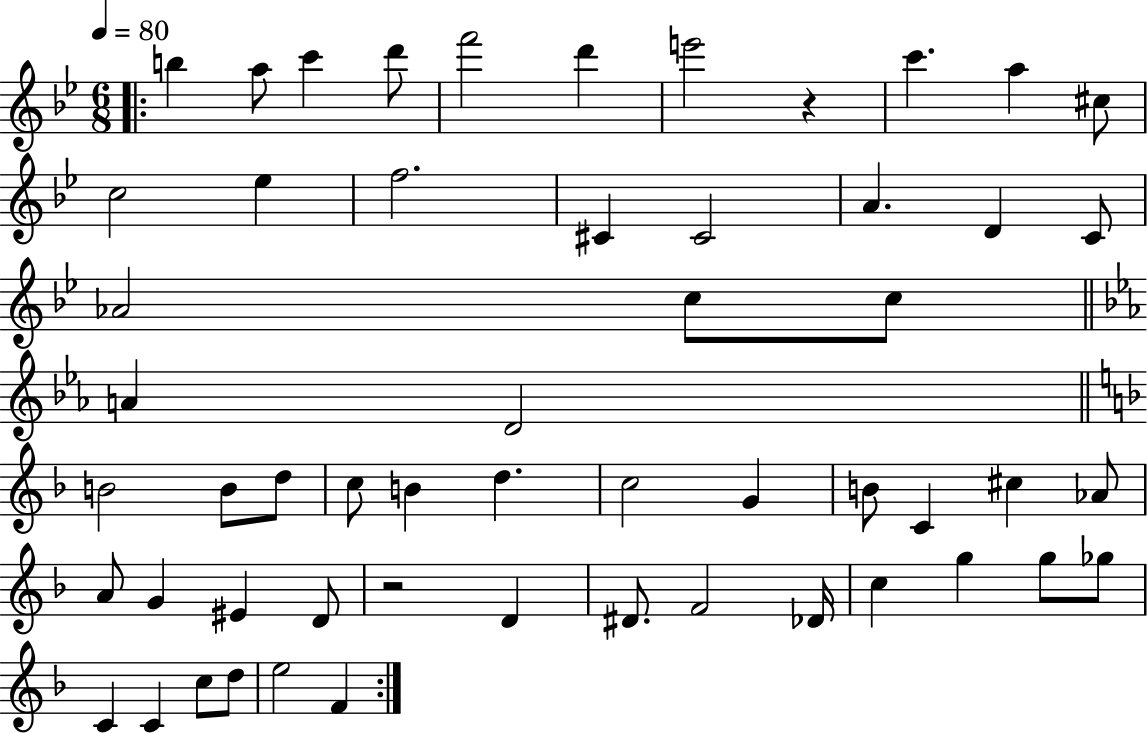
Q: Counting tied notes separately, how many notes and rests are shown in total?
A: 55